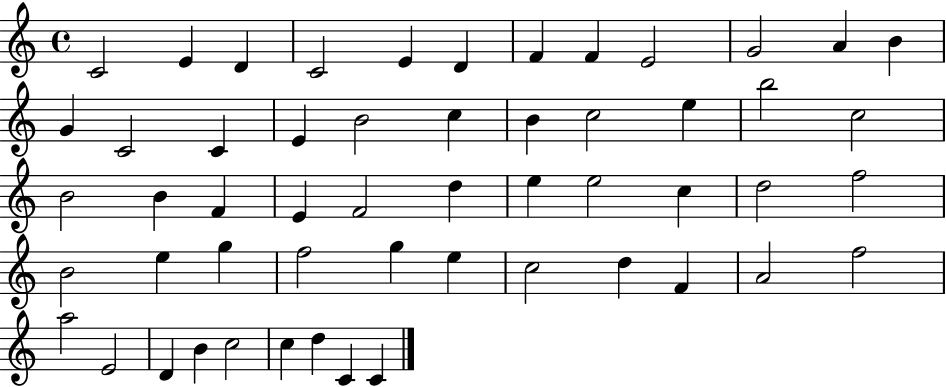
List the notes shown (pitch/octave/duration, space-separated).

C4/h E4/q D4/q C4/h E4/q D4/q F4/q F4/q E4/h G4/h A4/q B4/q G4/q C4/h C4/q E4/q B4/h C5/q B4/q C5/h E5/q B5/h C5/h B4/h B4/q F4/q E4/q F4/h D5/q E5/q E5/h C5/q D5/h F5/h B4/h E5/q G5/q F5/h G5/q E5/q C5/h D5/q F4/q A4/h F5/h A5/h E4/h D4/q B4/q C5/h C5/q D5/q C4/q C4/q